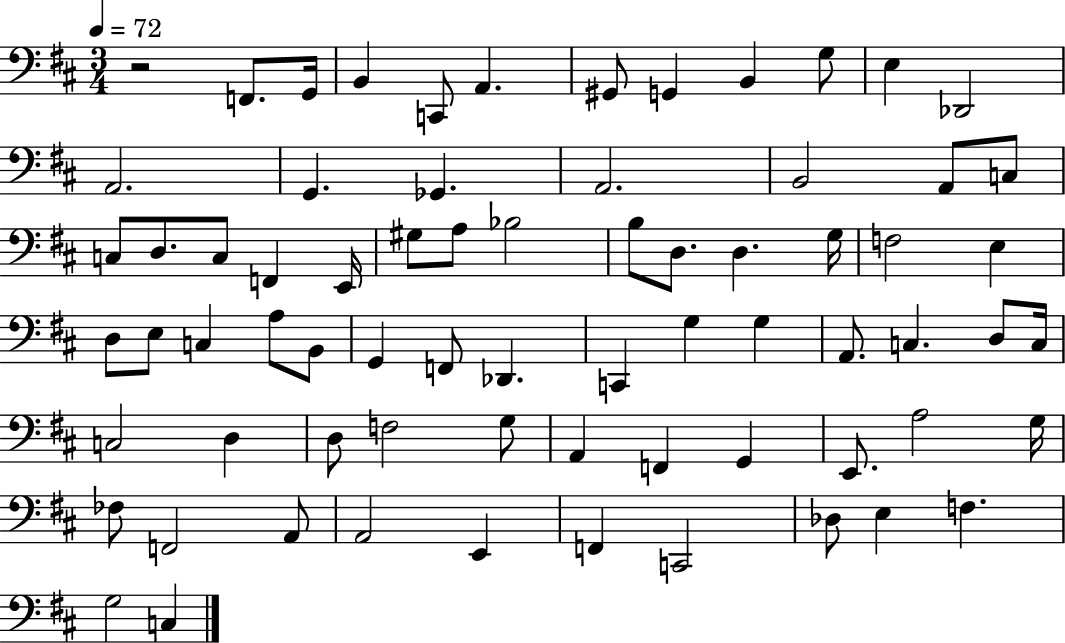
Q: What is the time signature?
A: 3/4